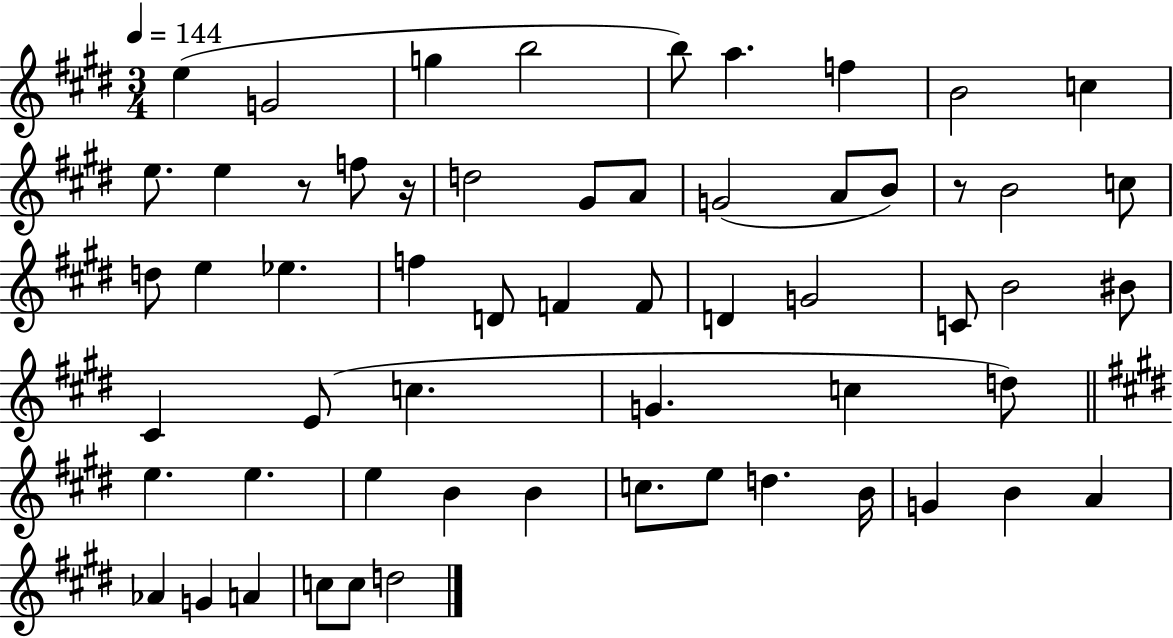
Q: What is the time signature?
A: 3/4